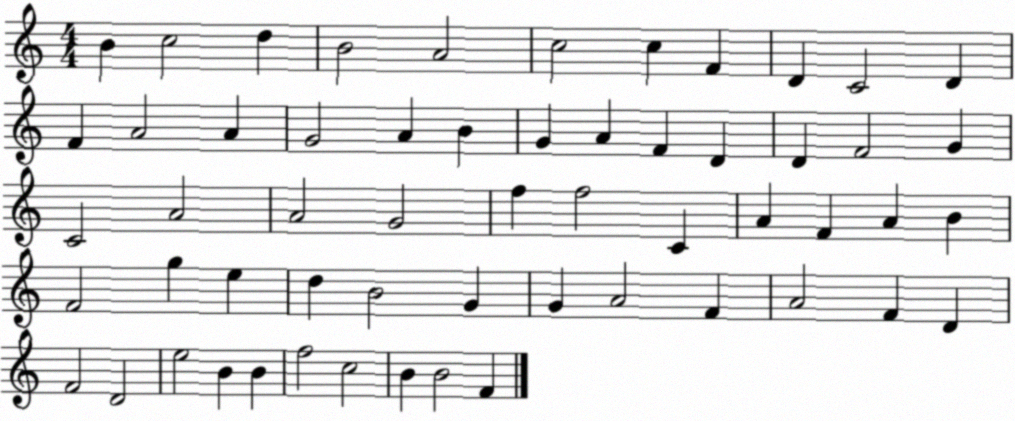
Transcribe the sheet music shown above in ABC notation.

X:1
T:
M:4/4
L:1/8
K:C
B2 c4 d2 | B4 A4 | c4 c2 F2 | D2 C4 D2 |
F2 A4 A2 | G4 A2 B2 | G2 A2 F2 D2 | D2 F4 G2 |
C4 A4 | A4 G4 | f2 f4 C2 | A2 F2 A2 B2 |
F4 g2 e2 | d2 B4 G2 | G2 A4 F2 | A4 F2 D2 |
F4 D4 | e4 B2 B2 | f4 c4 | B2 B4 F2 |]